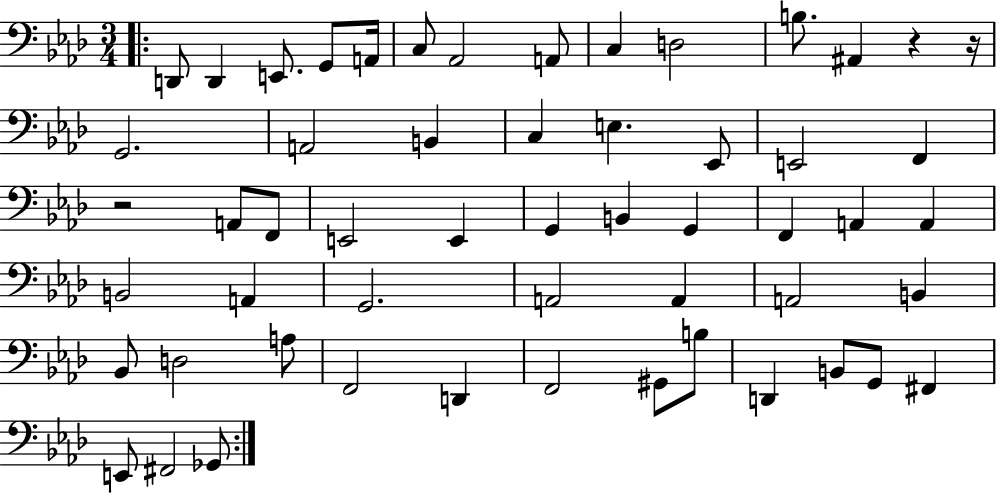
{
  \clef bass
  \numericTimeSignature
  \time 3/4
  \key aes \major
  \repeat volta 2 { \bar ".|:" d,8 d,4 e,8. g,8 a,16 | c8 aes,2 a,8 | c4 d2 | b8. ais,4 r4 r16 | \break g,2. | a,2 b,4 | c4 e4. ees,8 | e,2 f,4 | \break r2 a,8 f,8 | e,2 e,4 | g,4 b,4 g,4 | f,4 a,4 a,4 | \break b,2 a,4 | g,2. | a,2 a,4 | a,2 b,4 | \break bes,8 d2 a8 | f,2 d,4 | f,2 gis,8 b8 | d,4 b,8 g,8 fis,4 | \break e,8 fis,2 ges,8 | }
}